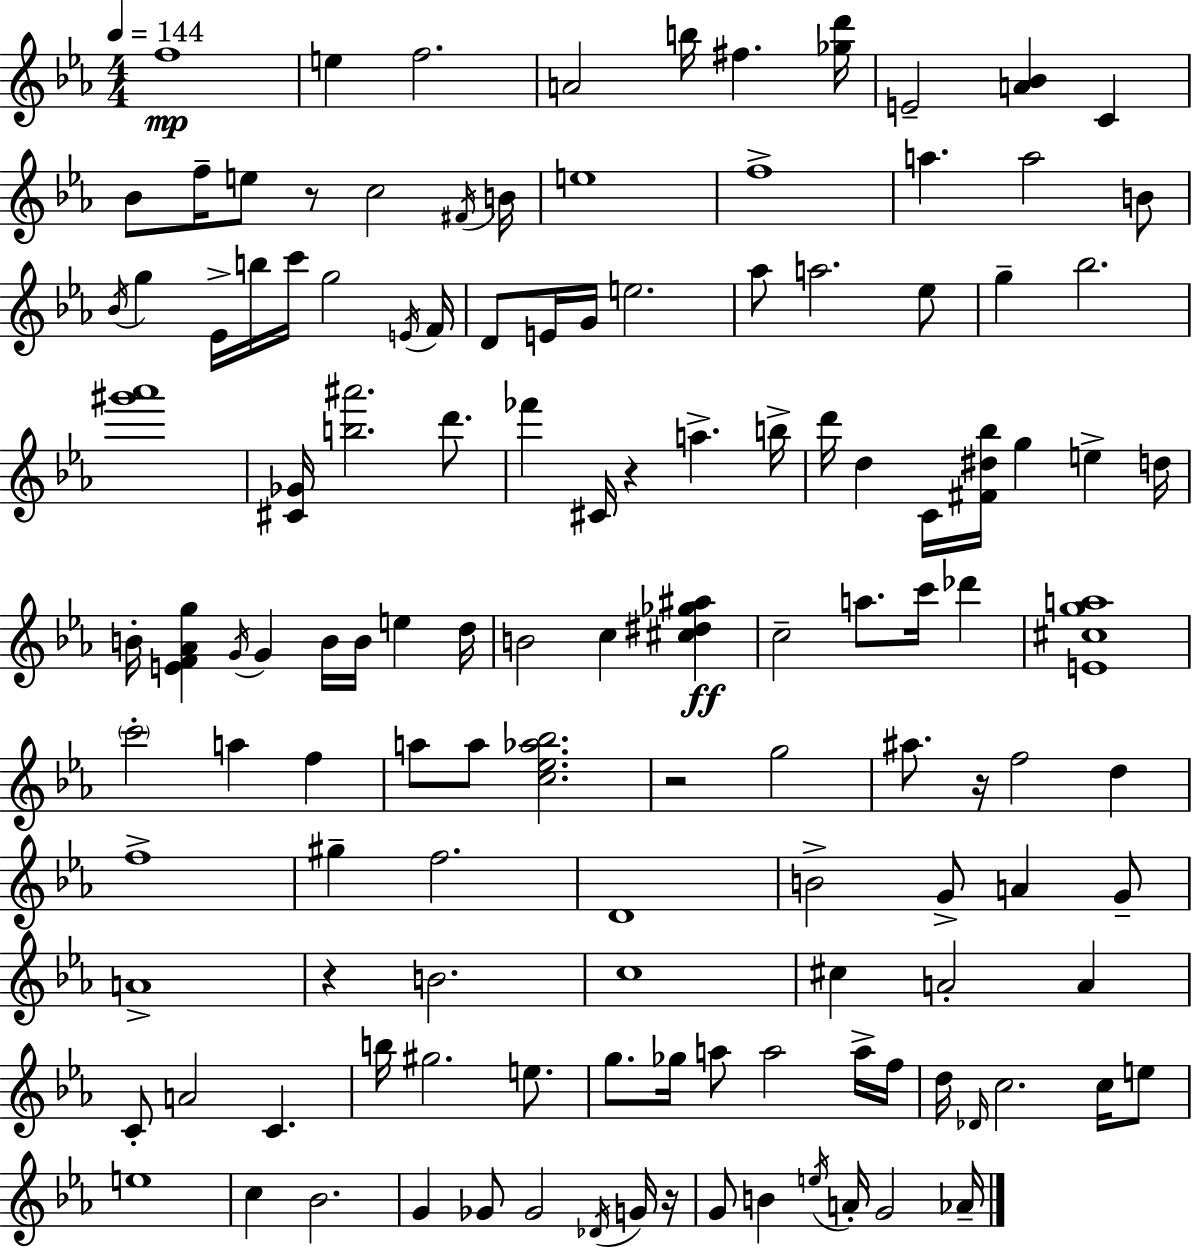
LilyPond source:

{
  \clef treble
  \numericTimeSignature
  \time 4/4
  \key c \minor
  \tempo 4 = 144
  f''1\mp | e''4 f''2. | a'2 b''16 fis''4. <ges'' d'''>16 | e'2-- <a' bes'>4 c'4 | \break bes'8 f''16-- e''8 r8 c''2 \acciaccatura { fis'16 } b'16 | e''1 | f''1-> | a''4. a''2 b'8 | \break \acciaccatura { bes'16 } g''4 ees'16-> b''16 c'''16 g''2 \acciaccatura { e'16 } f'16 | d'8 e'16 g'16 e''2. | aes''8 a''2. ees''8 | g''4-- bes''2. | \break <gis''' aes'''>1 | <cis' ges'>16 <b'' ais'''>2. d'''8. | fes'''4 cis'16 r4 a''4.-> b''16-> | d'''16 d''4 c'16 <fis' dis'' bes''>16 g''4 e''4-> d''16 | \break b'16-. <e' f' aes' g''>4 \acciaccatura { g'16 } g'4 b'16 b'16 e''4 d''16 | b'2 c''4 <cis'' dis'' ges'' ais''>4\ff | c''2-- a''8. c'''16 des'''4 | <e' cis'' g'' a''>1 | \break \parenthesize c'''2-. a''4 f''4 | a''8 a''8 <c'' ees'' aes'' bes''>2. | r2 g''2 | ais''8. r16 f''2 d''4 | \break f''1-> | gis''4-- f''2. | d'1 | b'2-> g'8-> a'4 g'8-- | \break a'1-> | r4 b'2. | c''1 | cis''4 a'2-. a'4 | \break c'8-. a'2 c'4. | b''16 gis''2. e''8. | g''8. ges''16 a''8 a''2 a''16-> f''16 | d''16 \grace { des'16 } c''2. c''16 e''8 | \break e''1 | c''4 bes'2. | g'4 ges'8 ges'2 \acciaccatura { des'16 } g'16 r16 | g'8 b'4 \acciaccatura { e''16 } a'16-. g'2 aes'16-- | \break \bar "|."
}